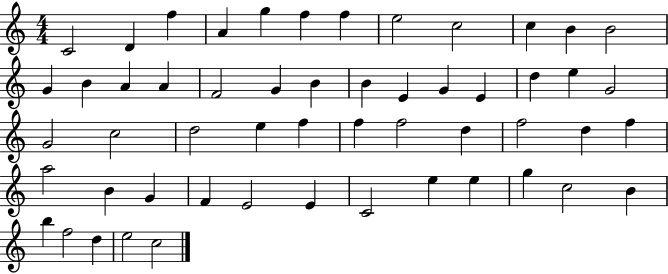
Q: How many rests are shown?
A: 0